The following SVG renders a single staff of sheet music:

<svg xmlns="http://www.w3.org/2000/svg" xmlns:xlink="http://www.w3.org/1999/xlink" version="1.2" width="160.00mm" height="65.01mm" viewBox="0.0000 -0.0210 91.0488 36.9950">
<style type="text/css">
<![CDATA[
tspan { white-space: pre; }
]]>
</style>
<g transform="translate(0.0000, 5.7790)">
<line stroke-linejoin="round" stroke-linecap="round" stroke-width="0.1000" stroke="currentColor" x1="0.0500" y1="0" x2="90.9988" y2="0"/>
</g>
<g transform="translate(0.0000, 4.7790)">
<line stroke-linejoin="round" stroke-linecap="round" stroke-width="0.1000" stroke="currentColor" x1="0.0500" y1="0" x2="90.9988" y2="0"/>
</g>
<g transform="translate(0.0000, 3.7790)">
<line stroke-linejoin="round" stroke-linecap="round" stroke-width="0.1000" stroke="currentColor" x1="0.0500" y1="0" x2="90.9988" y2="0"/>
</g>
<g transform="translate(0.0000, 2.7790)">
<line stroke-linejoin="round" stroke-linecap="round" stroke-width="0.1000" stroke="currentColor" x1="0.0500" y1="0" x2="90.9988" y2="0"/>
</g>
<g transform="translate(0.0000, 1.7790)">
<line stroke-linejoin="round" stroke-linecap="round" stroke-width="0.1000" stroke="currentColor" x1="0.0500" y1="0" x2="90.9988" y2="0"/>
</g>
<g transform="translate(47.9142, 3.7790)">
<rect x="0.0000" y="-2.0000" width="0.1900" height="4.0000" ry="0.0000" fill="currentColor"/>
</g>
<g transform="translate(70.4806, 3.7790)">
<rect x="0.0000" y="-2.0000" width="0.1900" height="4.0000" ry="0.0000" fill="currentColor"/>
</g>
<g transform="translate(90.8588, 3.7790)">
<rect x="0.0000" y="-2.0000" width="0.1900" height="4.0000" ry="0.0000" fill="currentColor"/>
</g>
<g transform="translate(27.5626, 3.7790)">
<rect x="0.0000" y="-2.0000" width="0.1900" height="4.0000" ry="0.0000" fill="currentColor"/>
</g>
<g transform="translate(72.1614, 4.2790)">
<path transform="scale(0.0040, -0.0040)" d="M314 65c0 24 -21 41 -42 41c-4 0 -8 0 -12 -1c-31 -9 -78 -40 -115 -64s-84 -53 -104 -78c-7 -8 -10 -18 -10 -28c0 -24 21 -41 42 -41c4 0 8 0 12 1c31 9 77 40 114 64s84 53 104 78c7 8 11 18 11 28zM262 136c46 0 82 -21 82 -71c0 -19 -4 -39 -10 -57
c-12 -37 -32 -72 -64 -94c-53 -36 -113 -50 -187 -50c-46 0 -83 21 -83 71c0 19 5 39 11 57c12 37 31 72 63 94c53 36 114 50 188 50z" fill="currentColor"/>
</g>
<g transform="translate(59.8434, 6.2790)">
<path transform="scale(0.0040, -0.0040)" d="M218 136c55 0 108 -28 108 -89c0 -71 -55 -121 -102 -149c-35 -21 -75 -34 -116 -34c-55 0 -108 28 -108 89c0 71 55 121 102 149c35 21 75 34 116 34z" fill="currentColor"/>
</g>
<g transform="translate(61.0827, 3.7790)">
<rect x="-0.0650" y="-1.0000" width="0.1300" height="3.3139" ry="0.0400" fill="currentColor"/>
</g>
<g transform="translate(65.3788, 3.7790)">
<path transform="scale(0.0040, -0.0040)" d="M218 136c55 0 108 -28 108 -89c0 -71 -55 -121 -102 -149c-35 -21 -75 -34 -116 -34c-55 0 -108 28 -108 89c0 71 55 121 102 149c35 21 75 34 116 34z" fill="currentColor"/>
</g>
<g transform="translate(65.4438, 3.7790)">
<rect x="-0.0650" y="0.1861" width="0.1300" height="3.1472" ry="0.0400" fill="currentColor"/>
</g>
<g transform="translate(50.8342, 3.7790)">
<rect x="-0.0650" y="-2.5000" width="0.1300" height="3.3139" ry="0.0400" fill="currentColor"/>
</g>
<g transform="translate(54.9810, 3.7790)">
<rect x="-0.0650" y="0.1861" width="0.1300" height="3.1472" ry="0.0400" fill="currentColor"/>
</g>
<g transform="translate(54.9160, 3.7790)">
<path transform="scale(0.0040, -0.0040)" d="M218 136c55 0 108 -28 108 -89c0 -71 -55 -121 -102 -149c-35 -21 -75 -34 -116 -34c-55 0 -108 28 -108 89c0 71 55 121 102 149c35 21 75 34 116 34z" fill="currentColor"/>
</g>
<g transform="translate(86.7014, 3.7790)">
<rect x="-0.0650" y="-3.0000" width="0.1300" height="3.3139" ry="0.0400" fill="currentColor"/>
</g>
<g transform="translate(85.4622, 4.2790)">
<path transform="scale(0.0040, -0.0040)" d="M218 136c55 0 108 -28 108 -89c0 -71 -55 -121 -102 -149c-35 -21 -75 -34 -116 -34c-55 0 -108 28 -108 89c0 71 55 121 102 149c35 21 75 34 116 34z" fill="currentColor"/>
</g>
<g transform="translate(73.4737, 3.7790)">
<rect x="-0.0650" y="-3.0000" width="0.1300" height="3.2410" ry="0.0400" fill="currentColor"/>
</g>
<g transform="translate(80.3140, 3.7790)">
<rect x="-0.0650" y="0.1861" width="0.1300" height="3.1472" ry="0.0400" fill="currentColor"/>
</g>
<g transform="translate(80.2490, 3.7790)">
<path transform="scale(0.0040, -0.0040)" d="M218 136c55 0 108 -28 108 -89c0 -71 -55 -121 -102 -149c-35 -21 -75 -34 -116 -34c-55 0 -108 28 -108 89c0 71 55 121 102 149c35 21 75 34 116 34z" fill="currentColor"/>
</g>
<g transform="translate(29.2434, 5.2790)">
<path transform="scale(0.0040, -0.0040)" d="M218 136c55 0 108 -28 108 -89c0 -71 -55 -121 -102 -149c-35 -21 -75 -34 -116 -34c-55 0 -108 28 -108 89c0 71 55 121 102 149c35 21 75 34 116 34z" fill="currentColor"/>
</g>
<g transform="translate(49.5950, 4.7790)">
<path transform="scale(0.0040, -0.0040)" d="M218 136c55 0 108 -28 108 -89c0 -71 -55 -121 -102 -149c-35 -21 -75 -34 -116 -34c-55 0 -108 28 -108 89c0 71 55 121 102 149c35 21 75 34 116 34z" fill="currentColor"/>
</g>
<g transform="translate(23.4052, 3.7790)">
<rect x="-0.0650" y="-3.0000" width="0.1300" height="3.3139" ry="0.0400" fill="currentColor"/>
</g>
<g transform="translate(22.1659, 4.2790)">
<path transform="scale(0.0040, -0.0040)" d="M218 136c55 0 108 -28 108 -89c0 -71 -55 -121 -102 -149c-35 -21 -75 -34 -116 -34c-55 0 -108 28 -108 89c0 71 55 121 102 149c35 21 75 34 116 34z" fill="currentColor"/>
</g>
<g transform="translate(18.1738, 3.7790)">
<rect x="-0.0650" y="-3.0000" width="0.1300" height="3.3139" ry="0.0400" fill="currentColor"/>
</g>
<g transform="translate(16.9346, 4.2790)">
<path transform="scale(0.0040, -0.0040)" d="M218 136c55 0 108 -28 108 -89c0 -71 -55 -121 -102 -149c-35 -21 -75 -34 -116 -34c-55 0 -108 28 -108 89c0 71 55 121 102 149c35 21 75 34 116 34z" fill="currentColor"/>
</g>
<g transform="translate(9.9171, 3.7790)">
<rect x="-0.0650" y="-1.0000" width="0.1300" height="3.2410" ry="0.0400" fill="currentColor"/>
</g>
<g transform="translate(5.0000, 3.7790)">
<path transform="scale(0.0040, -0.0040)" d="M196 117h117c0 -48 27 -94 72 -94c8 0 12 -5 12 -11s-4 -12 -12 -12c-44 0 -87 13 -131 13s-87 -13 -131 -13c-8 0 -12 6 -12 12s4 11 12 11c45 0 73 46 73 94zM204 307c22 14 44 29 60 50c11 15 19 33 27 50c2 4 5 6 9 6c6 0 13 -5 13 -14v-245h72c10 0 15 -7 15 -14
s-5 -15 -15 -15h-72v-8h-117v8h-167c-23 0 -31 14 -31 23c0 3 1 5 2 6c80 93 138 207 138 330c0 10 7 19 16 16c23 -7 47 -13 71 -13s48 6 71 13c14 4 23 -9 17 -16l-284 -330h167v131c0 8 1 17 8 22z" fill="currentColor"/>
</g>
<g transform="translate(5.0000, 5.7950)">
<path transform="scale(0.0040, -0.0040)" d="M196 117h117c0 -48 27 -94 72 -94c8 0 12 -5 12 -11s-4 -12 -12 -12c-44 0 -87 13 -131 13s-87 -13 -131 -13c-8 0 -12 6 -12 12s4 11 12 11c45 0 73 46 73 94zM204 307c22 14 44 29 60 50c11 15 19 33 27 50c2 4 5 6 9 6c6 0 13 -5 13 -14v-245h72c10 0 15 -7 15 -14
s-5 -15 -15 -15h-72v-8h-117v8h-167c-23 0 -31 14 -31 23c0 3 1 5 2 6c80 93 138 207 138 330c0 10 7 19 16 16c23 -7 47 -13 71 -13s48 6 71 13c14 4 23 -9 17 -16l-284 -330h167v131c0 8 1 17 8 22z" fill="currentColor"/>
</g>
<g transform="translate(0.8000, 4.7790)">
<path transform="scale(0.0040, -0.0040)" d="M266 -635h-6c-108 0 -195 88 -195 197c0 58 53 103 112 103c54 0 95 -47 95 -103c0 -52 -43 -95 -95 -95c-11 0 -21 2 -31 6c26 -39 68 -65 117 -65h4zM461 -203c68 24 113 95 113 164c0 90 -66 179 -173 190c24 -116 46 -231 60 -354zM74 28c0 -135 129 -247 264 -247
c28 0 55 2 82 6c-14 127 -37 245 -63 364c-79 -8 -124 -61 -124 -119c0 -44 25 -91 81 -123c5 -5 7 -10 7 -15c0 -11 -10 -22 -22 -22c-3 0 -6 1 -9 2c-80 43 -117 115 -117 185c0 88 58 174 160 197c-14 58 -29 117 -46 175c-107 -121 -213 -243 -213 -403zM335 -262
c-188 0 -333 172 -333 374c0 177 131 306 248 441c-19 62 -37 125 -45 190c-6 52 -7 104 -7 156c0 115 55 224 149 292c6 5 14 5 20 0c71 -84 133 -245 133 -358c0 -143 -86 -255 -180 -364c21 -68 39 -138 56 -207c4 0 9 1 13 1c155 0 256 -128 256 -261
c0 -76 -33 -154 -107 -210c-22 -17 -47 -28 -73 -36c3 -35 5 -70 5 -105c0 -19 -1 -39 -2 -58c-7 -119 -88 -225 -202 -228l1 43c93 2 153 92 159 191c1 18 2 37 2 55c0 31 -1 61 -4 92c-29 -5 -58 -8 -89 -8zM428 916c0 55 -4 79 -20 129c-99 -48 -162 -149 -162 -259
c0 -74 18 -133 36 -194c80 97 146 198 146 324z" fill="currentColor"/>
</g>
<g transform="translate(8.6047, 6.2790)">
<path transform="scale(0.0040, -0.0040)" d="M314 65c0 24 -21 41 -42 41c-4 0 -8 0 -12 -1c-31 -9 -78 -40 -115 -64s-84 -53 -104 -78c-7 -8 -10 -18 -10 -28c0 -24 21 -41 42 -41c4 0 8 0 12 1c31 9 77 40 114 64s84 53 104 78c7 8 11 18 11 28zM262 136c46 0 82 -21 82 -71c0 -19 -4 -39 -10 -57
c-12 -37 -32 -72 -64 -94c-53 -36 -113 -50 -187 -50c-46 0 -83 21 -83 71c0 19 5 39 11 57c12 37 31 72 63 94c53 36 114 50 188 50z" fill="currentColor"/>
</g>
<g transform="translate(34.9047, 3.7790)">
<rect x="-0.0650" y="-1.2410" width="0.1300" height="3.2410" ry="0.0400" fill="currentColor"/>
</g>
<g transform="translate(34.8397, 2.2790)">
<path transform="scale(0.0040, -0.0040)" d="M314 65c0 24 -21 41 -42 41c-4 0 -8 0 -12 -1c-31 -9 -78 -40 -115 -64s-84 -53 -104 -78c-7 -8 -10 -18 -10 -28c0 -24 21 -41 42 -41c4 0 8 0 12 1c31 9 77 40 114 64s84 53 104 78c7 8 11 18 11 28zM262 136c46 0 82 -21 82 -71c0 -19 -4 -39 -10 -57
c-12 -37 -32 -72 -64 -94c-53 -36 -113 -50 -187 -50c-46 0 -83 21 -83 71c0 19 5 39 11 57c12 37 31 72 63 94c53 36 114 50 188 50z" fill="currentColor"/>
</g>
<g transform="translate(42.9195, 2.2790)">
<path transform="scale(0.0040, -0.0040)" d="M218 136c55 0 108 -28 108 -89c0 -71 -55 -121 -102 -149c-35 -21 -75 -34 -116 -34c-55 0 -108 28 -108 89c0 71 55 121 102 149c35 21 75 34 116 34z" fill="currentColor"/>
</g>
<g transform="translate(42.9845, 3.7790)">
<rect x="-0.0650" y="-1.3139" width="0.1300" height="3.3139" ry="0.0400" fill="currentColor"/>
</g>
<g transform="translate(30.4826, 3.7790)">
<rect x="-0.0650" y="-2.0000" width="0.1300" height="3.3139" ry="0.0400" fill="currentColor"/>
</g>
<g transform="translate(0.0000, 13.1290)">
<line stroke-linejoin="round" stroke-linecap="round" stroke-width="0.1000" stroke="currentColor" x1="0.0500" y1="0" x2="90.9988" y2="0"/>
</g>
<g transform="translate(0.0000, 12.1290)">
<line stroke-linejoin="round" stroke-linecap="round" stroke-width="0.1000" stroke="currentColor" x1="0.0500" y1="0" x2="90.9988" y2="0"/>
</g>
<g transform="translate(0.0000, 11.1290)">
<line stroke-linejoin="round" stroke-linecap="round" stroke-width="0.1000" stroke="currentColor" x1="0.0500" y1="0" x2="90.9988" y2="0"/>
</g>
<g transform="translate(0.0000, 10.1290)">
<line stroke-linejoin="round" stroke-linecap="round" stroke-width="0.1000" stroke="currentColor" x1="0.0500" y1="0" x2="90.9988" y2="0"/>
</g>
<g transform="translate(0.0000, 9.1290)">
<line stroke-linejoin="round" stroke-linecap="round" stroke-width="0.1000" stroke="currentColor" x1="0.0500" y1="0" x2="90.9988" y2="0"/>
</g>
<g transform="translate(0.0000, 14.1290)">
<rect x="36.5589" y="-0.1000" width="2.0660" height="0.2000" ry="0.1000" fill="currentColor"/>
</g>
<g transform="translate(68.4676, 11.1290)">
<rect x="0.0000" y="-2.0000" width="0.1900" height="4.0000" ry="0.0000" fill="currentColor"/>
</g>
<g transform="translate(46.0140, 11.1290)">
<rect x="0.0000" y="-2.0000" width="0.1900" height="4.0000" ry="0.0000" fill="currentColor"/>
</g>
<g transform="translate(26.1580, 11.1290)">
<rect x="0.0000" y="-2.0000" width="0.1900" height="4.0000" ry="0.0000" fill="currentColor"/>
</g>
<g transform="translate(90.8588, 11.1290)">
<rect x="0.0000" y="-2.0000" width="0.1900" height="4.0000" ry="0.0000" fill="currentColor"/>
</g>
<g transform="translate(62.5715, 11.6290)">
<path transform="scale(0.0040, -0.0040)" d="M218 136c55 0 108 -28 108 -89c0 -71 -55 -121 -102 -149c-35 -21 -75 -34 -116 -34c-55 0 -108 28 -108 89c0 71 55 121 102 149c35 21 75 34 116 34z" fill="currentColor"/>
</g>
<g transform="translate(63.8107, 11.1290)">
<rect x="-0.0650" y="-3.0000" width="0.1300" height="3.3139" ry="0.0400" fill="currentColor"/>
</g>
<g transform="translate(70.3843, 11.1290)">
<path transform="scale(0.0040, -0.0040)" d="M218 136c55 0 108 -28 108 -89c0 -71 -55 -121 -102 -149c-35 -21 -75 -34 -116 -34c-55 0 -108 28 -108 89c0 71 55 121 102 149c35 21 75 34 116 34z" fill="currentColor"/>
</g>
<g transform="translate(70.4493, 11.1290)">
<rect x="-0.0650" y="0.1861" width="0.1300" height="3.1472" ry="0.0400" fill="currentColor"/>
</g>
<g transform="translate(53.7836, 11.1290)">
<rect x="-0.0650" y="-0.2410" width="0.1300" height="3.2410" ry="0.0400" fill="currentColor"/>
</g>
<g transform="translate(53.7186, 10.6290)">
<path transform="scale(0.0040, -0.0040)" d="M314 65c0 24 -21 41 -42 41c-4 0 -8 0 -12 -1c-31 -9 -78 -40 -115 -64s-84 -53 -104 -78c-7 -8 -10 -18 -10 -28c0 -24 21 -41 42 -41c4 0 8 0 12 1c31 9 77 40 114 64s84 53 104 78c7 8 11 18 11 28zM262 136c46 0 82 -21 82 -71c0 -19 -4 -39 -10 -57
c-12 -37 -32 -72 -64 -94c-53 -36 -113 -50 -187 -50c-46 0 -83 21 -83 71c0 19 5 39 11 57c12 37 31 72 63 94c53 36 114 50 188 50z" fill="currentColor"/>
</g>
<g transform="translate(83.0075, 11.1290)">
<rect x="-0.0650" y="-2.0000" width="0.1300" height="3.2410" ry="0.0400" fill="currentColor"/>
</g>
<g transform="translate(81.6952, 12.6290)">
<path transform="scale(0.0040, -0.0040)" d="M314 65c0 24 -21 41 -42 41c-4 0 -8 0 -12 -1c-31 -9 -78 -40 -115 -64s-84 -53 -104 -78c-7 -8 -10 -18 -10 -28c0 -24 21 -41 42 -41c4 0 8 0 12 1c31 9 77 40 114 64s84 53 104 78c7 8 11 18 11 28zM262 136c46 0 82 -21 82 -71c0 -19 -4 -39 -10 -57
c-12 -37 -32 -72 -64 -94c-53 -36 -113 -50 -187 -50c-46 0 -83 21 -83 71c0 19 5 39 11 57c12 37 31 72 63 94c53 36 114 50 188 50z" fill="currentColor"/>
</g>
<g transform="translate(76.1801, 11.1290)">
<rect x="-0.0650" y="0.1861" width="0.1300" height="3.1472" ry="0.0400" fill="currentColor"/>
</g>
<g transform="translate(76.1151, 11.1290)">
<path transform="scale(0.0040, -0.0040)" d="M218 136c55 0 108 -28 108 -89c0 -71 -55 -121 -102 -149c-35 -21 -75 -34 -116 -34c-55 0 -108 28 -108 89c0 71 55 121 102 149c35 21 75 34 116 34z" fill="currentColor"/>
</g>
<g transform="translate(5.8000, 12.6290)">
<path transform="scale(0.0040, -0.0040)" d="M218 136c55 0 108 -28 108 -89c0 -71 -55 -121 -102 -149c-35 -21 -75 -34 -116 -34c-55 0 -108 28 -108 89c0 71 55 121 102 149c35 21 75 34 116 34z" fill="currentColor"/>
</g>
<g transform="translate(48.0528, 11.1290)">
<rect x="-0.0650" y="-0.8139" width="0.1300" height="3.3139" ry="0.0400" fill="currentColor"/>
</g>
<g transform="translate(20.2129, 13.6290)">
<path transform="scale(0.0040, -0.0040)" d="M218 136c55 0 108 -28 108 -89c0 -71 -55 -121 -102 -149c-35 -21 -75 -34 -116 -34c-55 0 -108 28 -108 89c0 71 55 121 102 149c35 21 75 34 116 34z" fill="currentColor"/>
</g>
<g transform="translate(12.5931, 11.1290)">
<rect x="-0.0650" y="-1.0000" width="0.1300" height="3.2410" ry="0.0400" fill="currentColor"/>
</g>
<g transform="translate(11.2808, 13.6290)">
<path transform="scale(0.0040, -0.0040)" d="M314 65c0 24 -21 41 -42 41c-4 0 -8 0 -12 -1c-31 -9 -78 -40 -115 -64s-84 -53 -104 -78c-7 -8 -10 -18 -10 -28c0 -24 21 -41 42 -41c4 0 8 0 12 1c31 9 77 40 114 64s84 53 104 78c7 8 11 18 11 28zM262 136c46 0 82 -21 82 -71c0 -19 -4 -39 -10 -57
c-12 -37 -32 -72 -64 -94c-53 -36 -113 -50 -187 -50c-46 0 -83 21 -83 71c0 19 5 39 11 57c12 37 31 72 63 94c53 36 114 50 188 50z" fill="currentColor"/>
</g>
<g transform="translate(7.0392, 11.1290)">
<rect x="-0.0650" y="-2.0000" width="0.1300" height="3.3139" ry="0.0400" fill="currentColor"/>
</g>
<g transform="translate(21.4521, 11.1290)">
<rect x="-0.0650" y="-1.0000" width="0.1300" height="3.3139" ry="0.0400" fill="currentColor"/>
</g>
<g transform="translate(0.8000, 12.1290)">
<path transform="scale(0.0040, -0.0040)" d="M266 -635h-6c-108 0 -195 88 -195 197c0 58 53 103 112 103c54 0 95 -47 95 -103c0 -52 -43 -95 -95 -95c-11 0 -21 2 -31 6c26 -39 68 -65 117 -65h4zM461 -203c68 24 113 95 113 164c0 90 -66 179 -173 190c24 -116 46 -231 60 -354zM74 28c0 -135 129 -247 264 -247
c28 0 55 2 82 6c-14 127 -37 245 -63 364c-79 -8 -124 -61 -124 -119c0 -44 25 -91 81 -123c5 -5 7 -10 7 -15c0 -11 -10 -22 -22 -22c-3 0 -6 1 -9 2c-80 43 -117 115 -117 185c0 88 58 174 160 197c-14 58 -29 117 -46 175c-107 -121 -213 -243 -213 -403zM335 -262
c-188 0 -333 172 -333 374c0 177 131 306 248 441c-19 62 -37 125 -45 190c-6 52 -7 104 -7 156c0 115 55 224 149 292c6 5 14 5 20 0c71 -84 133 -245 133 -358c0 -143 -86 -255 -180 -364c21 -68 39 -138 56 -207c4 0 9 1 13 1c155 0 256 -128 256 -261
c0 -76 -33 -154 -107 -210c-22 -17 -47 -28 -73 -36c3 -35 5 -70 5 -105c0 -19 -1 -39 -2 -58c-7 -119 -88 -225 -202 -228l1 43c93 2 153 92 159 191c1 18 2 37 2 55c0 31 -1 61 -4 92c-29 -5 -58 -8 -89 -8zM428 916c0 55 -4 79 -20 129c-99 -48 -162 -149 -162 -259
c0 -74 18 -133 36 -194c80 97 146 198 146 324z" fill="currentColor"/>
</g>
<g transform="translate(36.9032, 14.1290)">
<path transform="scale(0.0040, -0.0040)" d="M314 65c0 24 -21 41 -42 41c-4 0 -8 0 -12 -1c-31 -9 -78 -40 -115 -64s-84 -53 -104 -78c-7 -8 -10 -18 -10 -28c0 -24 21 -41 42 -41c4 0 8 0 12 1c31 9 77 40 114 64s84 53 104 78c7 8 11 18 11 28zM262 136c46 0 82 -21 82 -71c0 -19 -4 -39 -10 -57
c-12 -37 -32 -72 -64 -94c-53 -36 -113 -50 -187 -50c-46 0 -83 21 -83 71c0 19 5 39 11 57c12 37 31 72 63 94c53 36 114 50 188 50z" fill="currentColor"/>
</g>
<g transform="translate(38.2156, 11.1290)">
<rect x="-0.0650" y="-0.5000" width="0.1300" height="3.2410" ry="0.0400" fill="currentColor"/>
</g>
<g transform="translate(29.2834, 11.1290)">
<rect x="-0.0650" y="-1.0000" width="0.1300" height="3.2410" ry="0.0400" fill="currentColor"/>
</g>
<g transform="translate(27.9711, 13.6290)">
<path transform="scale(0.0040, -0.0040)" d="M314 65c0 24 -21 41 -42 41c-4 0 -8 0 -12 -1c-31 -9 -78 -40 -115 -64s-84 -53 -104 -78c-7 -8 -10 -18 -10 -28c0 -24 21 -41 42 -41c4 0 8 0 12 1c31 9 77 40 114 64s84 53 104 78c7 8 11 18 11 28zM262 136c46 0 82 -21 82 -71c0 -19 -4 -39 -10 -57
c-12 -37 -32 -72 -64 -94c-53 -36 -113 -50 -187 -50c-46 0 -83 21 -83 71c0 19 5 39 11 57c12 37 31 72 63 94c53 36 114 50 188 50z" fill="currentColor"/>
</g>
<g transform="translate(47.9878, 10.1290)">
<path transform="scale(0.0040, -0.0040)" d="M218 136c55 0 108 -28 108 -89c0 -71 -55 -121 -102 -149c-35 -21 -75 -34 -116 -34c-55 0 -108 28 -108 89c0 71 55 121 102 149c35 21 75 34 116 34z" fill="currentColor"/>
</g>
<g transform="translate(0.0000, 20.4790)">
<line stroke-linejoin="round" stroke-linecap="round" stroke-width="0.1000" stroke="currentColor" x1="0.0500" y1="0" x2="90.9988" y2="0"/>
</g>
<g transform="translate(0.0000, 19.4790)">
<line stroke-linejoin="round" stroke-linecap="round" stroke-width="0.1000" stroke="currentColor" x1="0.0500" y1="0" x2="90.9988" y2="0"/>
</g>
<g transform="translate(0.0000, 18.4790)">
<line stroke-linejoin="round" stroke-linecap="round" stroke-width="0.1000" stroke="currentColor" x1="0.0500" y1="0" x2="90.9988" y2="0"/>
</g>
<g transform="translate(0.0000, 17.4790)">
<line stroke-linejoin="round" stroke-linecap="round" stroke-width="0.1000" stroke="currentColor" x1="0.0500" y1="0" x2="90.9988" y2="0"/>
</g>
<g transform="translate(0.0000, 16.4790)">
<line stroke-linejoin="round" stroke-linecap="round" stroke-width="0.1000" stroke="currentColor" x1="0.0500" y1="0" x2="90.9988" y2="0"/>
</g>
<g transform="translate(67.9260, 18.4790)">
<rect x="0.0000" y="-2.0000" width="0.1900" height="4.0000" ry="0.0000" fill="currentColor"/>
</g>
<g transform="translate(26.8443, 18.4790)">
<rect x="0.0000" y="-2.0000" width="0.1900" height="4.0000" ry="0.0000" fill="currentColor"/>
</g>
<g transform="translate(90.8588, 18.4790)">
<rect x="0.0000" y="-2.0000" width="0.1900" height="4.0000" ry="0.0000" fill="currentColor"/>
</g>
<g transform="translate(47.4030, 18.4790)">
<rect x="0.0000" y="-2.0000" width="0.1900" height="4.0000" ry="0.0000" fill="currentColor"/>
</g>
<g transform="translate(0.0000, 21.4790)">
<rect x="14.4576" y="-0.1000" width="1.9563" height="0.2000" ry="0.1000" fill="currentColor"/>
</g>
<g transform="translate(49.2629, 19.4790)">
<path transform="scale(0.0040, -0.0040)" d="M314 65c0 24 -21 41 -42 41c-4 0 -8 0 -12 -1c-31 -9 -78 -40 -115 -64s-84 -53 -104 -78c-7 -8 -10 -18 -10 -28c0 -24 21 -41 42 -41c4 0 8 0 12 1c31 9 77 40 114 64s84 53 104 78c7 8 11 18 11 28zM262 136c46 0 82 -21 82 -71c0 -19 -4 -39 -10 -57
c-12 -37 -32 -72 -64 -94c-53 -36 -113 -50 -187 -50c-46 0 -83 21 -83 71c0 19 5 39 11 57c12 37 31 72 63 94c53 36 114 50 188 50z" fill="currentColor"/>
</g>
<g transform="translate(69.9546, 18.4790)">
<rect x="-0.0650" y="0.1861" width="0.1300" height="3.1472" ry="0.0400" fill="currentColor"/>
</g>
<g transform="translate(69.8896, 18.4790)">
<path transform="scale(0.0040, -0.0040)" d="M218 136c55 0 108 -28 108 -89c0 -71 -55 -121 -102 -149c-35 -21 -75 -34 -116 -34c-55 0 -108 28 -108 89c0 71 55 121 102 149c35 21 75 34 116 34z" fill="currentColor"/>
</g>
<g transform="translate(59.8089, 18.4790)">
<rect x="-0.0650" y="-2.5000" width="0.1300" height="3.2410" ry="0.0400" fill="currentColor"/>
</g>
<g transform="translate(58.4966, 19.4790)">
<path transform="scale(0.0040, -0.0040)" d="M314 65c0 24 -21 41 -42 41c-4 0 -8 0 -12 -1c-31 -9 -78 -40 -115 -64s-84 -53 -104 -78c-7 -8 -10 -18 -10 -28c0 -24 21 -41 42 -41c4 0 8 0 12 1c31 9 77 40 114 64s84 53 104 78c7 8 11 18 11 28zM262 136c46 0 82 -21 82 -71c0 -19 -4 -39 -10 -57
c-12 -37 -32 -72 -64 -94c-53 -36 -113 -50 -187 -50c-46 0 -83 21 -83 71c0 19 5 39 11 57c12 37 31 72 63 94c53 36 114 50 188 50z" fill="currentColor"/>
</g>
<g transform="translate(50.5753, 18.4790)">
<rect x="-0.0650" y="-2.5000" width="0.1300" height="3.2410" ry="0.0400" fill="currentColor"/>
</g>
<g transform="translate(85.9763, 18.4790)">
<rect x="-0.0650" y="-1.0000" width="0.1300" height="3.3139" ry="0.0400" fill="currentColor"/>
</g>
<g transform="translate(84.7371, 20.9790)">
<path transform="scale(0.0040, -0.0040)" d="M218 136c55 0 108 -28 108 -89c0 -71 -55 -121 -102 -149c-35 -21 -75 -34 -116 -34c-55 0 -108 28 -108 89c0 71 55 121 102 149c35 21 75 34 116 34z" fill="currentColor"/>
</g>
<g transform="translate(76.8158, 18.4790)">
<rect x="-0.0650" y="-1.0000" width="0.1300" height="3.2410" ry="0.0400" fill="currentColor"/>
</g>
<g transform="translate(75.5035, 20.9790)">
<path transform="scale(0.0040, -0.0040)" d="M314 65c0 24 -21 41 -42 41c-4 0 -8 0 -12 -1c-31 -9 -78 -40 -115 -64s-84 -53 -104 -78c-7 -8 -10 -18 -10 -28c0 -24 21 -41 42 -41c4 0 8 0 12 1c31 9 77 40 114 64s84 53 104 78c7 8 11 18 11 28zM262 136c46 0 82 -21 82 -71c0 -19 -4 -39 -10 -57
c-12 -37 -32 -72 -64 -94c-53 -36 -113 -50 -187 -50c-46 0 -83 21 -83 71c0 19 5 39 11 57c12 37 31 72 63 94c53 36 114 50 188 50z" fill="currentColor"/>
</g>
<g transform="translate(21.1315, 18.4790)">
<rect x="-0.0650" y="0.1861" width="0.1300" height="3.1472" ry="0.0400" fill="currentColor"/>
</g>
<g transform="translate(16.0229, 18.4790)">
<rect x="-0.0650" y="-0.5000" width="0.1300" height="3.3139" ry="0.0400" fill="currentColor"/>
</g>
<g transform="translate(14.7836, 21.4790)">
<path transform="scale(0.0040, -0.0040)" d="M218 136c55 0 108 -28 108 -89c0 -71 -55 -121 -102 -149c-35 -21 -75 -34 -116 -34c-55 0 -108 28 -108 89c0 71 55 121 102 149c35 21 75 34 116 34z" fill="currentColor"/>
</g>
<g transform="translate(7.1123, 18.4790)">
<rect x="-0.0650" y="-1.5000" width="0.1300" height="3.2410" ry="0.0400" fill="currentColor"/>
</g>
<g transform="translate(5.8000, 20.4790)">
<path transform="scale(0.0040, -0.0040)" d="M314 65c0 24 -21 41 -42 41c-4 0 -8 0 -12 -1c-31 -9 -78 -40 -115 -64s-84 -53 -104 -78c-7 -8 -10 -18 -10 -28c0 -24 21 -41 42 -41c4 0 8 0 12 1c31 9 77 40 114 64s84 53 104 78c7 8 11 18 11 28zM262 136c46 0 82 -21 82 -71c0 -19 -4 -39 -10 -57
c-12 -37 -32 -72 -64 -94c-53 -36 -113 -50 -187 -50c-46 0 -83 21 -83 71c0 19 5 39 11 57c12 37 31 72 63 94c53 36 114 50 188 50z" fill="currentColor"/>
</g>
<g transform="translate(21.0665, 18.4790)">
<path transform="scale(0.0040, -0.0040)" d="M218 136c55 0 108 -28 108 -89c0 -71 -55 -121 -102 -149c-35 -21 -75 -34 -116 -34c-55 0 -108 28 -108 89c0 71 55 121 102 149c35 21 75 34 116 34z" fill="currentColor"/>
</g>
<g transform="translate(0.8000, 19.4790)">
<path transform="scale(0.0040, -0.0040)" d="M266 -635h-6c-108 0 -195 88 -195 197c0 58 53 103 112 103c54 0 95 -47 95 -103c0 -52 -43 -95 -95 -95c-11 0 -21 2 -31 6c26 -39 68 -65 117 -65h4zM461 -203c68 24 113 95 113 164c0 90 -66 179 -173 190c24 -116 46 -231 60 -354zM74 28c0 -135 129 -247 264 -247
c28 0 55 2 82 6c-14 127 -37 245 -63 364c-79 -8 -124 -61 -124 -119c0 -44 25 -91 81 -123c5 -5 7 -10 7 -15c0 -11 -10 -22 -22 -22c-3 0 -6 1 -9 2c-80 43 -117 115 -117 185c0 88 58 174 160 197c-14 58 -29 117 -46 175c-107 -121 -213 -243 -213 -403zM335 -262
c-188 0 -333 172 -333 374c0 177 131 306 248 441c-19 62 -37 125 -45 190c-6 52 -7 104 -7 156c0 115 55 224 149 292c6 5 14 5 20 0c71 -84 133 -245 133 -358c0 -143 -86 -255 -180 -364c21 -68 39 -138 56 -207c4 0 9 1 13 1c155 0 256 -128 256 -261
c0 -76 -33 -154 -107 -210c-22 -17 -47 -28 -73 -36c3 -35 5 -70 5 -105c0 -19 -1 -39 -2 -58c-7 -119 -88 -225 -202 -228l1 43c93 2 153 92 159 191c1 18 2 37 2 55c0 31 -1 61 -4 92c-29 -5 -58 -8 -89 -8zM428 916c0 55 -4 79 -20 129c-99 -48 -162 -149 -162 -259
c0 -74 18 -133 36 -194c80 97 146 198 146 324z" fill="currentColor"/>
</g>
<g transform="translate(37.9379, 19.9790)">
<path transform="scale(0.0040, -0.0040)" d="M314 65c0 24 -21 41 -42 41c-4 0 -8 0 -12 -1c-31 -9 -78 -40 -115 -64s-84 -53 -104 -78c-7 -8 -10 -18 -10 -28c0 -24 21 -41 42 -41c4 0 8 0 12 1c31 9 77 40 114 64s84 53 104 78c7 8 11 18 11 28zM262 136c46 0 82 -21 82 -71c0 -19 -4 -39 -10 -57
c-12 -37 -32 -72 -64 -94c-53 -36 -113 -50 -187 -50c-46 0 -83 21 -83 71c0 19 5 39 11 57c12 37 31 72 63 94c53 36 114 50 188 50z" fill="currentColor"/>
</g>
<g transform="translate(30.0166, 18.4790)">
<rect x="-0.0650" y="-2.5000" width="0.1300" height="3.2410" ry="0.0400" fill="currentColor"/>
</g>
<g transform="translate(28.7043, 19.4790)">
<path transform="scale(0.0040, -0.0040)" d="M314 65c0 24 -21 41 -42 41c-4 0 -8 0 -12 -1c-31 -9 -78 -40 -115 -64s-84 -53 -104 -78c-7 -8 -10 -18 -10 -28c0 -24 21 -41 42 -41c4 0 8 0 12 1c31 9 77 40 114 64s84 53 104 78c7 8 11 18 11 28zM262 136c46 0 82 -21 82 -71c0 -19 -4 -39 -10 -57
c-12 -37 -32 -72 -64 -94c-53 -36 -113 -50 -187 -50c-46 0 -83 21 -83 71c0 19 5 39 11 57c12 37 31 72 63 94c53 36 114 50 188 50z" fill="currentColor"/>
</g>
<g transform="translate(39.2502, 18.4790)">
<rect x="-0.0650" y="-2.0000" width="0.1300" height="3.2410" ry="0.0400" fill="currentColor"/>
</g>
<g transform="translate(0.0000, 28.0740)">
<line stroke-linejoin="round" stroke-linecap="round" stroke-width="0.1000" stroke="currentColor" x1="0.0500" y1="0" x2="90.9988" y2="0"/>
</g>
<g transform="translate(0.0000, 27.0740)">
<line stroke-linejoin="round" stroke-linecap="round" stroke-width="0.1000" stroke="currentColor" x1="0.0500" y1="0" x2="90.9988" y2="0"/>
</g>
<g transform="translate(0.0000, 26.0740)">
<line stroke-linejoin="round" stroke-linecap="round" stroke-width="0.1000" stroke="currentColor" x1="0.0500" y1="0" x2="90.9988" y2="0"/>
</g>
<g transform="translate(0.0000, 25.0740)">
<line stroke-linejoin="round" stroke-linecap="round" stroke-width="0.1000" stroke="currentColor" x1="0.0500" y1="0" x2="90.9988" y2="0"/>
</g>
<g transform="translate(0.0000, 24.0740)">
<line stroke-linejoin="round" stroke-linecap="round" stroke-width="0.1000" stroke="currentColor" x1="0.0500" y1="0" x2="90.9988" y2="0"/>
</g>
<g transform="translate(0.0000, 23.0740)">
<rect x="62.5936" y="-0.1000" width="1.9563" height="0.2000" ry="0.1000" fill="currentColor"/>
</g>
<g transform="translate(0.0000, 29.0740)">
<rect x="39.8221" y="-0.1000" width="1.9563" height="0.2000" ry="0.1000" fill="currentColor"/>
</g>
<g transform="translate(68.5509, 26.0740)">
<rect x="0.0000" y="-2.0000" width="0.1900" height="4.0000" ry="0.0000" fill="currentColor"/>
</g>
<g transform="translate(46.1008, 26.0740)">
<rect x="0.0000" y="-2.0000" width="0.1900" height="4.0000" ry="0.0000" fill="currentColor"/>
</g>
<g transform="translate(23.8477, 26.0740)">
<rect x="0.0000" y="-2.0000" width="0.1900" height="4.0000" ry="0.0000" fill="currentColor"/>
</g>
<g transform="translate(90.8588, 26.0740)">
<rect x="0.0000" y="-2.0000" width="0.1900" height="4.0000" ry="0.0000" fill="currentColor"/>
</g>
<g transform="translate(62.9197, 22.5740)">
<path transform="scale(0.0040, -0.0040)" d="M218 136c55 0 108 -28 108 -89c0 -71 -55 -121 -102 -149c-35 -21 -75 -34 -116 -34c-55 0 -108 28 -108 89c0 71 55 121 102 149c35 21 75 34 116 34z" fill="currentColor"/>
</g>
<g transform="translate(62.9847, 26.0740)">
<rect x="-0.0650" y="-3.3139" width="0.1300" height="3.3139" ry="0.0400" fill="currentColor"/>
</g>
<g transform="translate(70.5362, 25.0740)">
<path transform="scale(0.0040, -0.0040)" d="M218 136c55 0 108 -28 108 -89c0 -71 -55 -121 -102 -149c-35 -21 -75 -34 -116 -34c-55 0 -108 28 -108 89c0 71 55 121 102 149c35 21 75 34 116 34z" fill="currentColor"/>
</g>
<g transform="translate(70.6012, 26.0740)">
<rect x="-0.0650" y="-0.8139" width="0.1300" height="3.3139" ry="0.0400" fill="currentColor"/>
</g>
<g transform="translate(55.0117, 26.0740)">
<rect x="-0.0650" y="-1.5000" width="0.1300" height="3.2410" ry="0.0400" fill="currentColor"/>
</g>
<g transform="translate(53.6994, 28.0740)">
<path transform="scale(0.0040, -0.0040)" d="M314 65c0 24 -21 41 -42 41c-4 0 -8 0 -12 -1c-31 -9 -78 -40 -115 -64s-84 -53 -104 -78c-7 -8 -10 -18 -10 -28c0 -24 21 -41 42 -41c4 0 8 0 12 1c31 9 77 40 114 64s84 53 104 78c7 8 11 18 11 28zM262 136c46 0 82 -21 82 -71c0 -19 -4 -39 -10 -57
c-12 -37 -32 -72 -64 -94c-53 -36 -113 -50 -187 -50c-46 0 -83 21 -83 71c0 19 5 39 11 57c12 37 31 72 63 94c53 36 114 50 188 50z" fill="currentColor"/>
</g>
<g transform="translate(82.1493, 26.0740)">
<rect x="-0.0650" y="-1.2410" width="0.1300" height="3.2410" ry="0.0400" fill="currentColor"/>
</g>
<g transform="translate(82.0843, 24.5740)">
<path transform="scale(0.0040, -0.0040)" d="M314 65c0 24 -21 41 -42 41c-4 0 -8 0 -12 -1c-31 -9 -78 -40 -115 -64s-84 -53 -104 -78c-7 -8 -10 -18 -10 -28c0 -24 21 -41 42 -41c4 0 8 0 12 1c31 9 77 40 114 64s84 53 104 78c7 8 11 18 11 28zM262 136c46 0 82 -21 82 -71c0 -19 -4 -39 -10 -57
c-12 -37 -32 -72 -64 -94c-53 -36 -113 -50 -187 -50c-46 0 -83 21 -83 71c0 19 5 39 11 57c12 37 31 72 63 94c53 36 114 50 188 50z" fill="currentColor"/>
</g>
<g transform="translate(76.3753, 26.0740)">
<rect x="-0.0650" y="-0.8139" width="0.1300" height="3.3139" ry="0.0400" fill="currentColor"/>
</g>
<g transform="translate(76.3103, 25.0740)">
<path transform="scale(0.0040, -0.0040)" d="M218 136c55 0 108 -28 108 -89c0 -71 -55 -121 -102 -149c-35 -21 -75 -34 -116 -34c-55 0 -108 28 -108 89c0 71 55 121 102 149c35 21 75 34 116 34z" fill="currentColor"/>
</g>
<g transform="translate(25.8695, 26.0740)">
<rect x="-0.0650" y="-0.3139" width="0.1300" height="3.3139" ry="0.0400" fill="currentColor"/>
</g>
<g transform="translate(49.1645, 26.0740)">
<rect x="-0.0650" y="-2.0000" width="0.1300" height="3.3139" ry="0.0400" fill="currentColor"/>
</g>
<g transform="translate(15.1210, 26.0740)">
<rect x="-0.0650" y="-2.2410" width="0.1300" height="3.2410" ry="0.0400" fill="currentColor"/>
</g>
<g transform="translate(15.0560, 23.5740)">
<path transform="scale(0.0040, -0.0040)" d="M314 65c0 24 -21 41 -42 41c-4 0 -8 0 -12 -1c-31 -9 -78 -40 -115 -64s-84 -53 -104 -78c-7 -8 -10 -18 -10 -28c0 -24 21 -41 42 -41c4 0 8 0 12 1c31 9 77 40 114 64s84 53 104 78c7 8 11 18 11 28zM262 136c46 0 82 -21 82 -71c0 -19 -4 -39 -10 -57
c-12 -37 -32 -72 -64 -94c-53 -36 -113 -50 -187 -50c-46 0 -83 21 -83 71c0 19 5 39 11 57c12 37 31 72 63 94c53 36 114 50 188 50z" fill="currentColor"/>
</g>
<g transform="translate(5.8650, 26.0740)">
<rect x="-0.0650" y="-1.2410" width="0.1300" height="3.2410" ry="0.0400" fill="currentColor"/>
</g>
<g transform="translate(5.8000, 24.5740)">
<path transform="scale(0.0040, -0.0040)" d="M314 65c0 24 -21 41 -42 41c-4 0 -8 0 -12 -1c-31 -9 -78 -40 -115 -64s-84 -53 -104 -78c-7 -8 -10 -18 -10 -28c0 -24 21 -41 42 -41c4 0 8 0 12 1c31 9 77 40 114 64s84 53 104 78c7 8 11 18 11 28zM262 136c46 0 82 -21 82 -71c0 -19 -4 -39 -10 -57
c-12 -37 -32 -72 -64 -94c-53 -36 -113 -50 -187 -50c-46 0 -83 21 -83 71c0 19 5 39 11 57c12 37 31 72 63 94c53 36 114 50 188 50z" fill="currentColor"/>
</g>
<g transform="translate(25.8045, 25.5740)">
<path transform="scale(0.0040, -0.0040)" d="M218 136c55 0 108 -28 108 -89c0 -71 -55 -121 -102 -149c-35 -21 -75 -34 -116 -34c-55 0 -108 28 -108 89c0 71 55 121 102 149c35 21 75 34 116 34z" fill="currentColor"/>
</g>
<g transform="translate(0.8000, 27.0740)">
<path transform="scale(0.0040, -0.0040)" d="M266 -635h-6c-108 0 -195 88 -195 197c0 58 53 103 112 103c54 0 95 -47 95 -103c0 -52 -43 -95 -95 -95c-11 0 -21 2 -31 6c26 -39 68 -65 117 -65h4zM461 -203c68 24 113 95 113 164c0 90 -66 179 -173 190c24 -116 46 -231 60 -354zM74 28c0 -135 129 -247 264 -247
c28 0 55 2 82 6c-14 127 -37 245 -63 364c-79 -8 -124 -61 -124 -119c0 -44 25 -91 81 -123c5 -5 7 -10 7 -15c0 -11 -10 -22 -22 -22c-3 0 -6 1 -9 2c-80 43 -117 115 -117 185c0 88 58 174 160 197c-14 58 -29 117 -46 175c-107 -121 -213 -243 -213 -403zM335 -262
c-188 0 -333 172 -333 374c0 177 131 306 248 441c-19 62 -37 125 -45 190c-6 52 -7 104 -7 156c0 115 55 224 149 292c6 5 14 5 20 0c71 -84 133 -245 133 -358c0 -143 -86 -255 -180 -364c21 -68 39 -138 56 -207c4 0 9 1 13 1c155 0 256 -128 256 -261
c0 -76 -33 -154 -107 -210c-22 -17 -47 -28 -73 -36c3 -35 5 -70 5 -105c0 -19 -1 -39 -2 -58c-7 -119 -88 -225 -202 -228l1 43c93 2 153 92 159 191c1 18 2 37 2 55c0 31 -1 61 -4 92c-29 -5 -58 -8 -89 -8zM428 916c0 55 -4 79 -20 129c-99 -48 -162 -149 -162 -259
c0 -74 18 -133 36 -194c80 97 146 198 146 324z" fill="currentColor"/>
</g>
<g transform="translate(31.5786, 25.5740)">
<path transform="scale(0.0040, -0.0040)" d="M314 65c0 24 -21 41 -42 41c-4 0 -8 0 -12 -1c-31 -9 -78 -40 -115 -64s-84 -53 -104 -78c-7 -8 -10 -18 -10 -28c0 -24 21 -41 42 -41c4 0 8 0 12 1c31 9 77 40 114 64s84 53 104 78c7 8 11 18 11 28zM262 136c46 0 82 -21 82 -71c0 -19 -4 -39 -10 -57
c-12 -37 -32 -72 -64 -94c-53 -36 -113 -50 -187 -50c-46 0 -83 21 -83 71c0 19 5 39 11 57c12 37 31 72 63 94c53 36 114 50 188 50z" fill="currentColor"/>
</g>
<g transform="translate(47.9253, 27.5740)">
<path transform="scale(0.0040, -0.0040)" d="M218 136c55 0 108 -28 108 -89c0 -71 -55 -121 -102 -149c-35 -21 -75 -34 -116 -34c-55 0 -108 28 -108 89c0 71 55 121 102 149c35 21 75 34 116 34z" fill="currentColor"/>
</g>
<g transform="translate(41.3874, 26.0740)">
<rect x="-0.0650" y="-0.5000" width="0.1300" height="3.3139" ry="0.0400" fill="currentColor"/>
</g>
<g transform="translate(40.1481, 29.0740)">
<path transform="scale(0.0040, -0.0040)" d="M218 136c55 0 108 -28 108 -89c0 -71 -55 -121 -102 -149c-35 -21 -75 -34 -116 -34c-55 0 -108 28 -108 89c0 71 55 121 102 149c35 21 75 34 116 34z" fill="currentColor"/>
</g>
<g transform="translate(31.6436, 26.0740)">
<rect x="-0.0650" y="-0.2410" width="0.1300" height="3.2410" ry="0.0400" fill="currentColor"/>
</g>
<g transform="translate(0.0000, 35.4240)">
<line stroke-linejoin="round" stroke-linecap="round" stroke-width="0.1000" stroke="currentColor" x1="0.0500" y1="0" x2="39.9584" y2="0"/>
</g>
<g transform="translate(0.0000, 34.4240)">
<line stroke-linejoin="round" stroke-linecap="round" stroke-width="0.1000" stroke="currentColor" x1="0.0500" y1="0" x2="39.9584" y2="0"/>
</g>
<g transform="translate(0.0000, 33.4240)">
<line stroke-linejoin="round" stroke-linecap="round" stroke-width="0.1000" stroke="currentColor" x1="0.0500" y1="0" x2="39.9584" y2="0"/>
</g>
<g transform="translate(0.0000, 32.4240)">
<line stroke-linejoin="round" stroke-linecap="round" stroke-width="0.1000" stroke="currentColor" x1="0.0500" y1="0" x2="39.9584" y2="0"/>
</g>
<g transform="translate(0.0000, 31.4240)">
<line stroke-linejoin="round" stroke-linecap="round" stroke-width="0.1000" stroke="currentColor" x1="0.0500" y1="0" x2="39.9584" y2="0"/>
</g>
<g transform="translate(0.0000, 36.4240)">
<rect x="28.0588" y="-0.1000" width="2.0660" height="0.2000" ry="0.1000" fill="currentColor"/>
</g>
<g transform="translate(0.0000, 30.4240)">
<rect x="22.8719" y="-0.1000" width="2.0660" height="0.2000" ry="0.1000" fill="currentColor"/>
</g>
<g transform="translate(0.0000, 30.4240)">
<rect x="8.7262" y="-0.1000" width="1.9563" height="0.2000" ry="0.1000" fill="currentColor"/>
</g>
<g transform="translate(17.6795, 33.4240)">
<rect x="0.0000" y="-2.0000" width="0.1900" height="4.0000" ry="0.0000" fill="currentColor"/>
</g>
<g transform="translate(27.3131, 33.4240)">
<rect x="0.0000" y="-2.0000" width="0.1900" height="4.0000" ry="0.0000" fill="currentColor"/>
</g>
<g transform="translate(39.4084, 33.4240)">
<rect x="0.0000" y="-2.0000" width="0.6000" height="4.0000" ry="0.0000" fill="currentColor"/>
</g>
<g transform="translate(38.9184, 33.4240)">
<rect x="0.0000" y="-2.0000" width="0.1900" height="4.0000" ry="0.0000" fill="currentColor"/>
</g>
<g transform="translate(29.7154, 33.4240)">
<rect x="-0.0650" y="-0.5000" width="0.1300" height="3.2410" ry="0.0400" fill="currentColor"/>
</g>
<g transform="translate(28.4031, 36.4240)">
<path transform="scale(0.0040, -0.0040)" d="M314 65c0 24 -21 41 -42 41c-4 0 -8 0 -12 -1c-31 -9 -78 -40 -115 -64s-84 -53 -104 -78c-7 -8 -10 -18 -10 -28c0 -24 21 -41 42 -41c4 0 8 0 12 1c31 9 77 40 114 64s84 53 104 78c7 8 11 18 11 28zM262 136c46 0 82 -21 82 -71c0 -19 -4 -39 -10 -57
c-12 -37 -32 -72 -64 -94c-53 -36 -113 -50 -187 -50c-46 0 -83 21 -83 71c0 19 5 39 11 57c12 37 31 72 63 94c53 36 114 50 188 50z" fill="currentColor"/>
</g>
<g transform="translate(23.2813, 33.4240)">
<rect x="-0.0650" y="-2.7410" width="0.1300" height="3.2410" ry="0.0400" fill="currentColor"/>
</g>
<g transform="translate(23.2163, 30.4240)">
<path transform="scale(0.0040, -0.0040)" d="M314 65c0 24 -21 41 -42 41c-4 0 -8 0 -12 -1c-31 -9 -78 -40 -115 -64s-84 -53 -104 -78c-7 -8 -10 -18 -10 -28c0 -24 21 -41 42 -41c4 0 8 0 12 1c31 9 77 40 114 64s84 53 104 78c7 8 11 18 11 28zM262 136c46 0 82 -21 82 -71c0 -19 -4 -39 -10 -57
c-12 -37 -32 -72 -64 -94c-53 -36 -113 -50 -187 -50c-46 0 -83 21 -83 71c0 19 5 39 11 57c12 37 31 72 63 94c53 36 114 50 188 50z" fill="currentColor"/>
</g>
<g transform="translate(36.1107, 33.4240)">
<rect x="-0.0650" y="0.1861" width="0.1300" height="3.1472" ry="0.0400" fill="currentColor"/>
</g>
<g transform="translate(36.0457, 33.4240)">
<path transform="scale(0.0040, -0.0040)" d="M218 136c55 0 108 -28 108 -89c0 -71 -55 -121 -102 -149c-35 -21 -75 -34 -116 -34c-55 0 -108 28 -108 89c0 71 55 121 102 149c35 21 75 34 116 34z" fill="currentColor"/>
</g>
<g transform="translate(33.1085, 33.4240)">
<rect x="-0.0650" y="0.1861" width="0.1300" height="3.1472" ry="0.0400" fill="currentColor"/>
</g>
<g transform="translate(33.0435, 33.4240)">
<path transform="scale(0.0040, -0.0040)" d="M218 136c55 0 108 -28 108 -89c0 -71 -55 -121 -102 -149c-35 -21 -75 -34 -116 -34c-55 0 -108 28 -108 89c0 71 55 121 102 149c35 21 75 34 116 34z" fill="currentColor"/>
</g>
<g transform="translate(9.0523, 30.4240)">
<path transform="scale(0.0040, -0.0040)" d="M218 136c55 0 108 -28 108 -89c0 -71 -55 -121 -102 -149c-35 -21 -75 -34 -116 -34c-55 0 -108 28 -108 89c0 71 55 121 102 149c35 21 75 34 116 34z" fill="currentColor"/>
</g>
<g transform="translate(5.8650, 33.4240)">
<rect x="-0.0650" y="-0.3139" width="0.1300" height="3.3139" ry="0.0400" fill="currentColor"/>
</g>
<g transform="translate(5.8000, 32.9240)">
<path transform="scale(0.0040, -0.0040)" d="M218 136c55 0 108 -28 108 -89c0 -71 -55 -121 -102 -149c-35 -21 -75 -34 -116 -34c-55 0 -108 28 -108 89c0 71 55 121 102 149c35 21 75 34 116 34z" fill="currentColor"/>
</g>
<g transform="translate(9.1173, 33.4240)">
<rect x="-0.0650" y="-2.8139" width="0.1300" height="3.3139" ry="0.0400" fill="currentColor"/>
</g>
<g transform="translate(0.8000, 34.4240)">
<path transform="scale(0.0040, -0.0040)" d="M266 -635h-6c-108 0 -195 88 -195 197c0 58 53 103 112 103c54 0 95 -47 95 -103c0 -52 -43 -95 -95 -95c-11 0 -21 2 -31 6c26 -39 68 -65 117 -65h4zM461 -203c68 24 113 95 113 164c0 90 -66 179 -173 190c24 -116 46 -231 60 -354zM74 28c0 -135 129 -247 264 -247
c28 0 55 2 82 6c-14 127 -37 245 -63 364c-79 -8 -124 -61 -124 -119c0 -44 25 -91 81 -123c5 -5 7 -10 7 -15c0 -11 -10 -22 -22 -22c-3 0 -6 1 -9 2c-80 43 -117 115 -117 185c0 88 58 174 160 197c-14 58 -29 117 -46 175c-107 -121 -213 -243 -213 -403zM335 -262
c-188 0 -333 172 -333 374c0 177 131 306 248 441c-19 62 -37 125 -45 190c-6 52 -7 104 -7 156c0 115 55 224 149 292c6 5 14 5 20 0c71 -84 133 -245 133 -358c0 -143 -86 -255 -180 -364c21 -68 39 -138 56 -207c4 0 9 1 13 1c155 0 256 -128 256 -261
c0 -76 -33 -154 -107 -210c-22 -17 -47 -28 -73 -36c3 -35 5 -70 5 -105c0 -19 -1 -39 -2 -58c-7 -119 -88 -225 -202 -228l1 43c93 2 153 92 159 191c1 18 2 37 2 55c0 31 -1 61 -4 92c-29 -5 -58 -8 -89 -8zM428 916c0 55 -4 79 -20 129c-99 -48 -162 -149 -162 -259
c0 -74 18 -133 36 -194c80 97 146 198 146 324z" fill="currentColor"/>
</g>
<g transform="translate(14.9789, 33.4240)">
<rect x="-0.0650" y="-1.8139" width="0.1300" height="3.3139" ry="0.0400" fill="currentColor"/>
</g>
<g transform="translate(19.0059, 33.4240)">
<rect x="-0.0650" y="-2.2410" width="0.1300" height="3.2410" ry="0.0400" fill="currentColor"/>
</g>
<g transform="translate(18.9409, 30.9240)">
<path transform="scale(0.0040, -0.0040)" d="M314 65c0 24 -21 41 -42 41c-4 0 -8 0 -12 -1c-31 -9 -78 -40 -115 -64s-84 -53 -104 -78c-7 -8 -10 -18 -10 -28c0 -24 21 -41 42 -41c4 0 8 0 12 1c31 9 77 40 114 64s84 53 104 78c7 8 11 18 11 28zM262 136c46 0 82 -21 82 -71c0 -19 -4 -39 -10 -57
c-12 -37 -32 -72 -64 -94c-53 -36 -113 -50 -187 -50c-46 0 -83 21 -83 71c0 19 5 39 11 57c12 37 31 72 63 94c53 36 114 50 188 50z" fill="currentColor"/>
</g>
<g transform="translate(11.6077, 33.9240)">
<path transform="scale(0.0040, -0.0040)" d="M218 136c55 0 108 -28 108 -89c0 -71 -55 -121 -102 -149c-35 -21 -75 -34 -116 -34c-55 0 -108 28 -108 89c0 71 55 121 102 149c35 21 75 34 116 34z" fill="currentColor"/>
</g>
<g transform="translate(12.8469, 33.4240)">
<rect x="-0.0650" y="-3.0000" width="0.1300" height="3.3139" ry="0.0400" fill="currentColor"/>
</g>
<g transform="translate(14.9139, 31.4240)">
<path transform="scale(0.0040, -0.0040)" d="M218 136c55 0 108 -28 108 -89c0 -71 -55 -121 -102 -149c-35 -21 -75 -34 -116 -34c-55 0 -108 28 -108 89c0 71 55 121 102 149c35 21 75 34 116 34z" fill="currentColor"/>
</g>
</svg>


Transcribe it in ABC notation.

X:1
T:
M:4/4
L:1/8
K:C
D4 A2 A2 | F2 e4 e2 | G2 B2 D2 B2 | A4 B2 A2 |
F2 D4 D2 | D4 C4 | d2 c4 A2 | B2 B2 F4 |
E4 C2 B2 | G4 F4 | G4 G4 | B2 D4 D2 |
e4 g4 | c2 c4 C2 | F2 E4 b2 | d2 d2 e4 |
c2 a2 A2 f2 | g4 a4 | C4 B2 B2 |]